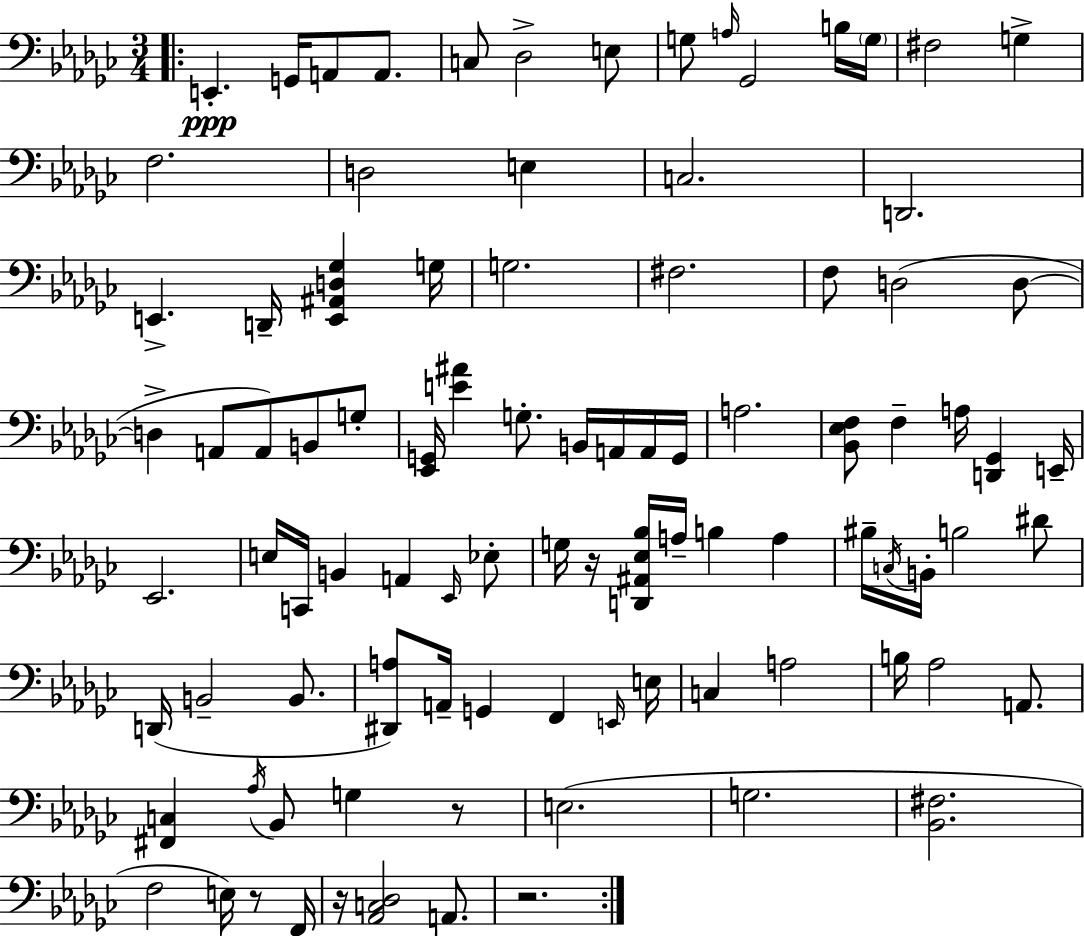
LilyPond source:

{
  \clef bass
  \numericTimeSignature
  \time 3/4
  \key ees \minor
  \repeat volta 2 { \bar ".|:" e,4.-.\ppp g,16 a,8 a,8. | c8 des2-> e8 | g8 \grace { a16 } ges,2 b16 \parenthesize g16 | fis2 g4-> | \break f2. | d2 e4 | c2. | d,2. | \break e,4.-> d,16-- <e, ais, d ges>4 g16 | g2. | fis2. | f8 d2( d8~ | \break d4-> a,8 a,8) b,8 g8-. | <ees, g,>16 <e' ais'>4 g8.-. b,16 a,16 a,16 g,16 | a2. | <bes, ees f>8 f4-- a16 <d, ges,>4 e,16-- | \break ees,2. | e16 c,16 b,4 a,4 \grace { ees,16 } ees8-. | g16 r16 <d, ais, ees bes>16 a16-- b4 a4 | bis16-- \acciaccatura { c16 } b,16-. b2 dis'8 | \break d,16( b,2-- b,8. | <dis, a>8) a,16-- g,4 f,4 \grace { e,16 } e16 | c4 a2 | b16 aes2 a,8. | \break <fis, c>4 \acciaccatura { aes16 } bes,8 g4 r8 | e2.( | g2. | <bes, fis>2. | \break f2 e16) r8 f,16 | r16 <aes, c des>2 a,8. | r2. | }
}